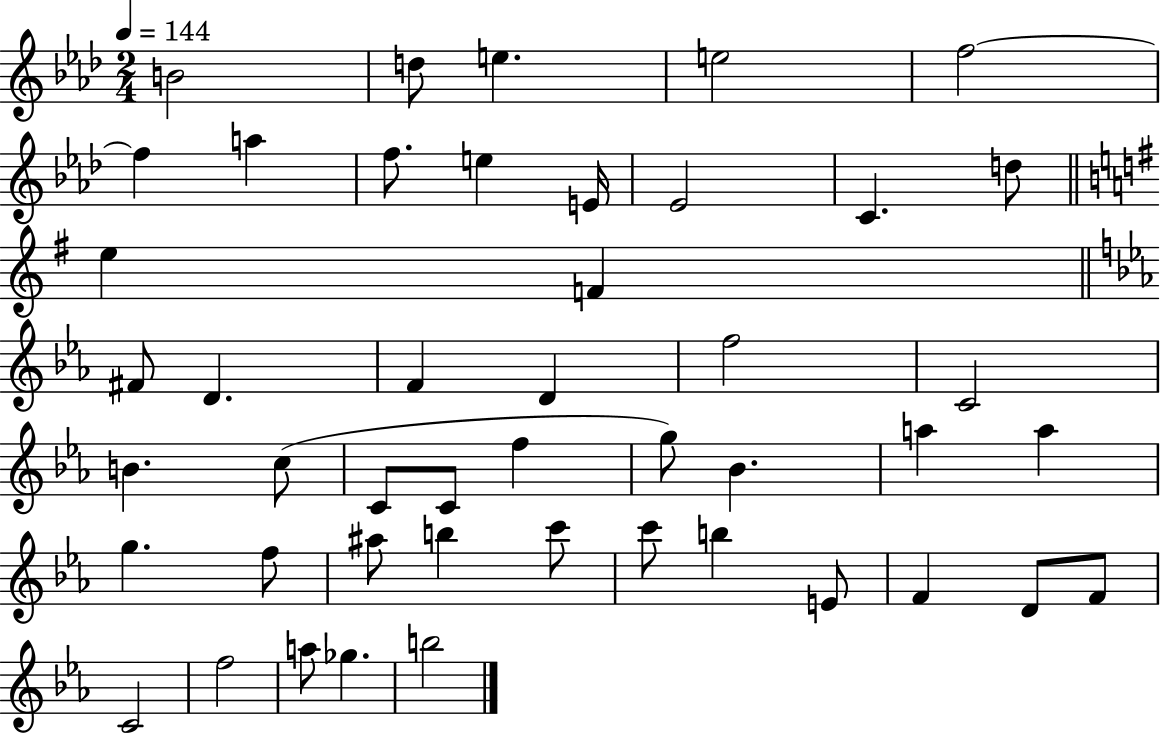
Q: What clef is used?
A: treble